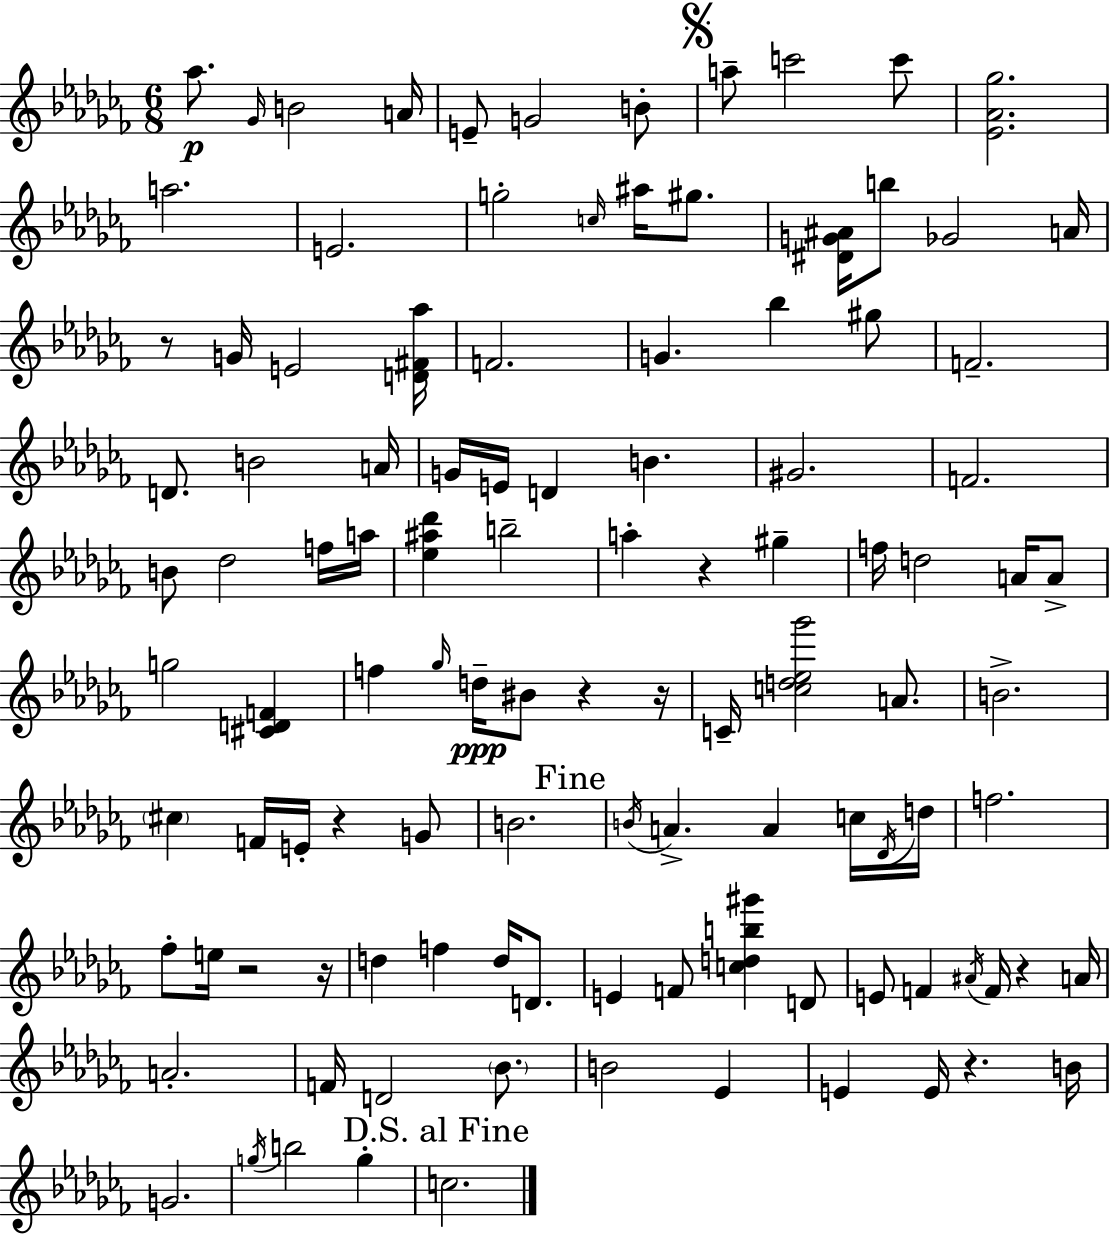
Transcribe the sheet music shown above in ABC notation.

X:1
T:
M:6/8
L:1/8
K:Abm
!p!a3/2 {G/2} =B4 =A/2 | !tenuto!=E =G4 .=B !segno!| !tenuto!=a =c'4 =c' | [EAg]6 |
=a6 | =E6 | .=g4 {=c/2} ^a/2 ^g3/2 | [^D=G^A]/2 =b _G4 =A/2 |
z =G/2 =E4 [=D^Fa]/2 | =F6 | =G3 b2 ^g | !tenuto!=F6 |
=D3/2 =B4 =A/2 | =G/2 =E/2 =D2 =B3 | ^G6 | =F6 |
=B d4 =f/2 =a/2 | [e^ad']2 !tenuto!=b4 | .=a2 z2 !tenuto!^g2 | =f/2 =d4 =A/2 !accent!=A |
=g4 [^C=D=F]2 | =f2 {g/2} !ppp!!tenuto!=d/2 ^B z2 z/2 | !tenuto!=C/2 [=c=deg']4 =A3/2 | !accent!=B6 |
^c2 =F/2 .=E/2 z2 =G | =B6 "^Fine"| {/=B/2} !accent!=A3 =A2 =c/2 {/D/2} =d/2 | =f6 |
.f =e/2 z4 z/2 | =d2 =f2 =d/2 =D3/2 | =E2 =F [=c=d=b^g']2 =D | =E =F2 {/^A/2} =F/2 z2 =A/2 |
.=A6 | =F/2 =D4 B3/2 | =B4 E2 | =E2 =E/2 z3 =B/2 |
=G6 | {/=g/2} =b4 .=g2 | =c6 "^D.S. al Fine"|]